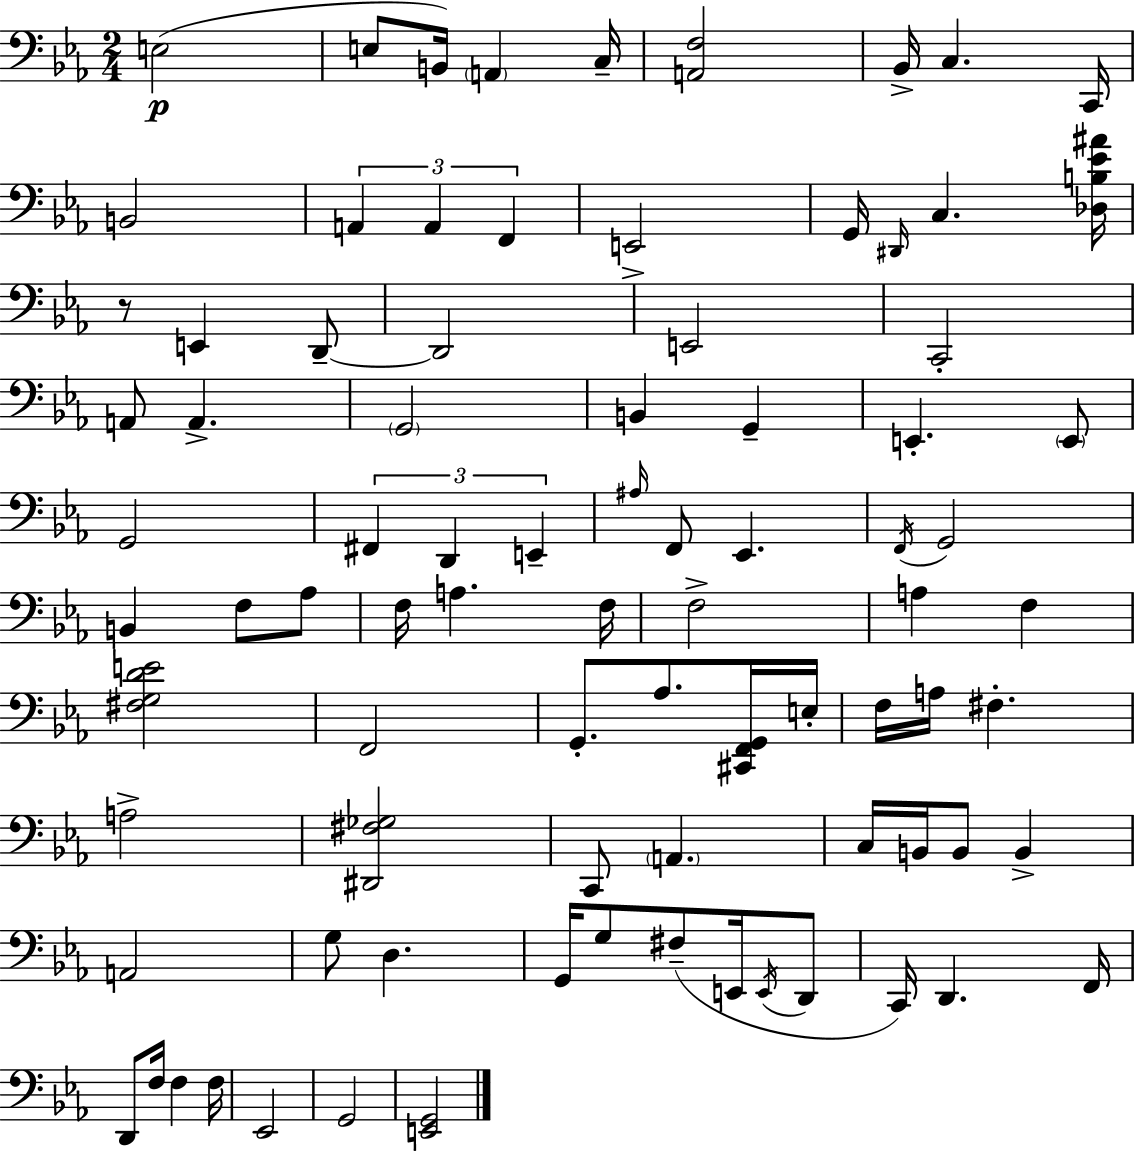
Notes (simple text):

E3/h E3/e B2/s A2/q C3/s [A2,F3]/h Bb2/s C3/q. C2/s B2/h 3(A2/q A2/q F2/q) E2/h G2/s {D#2/s} C3/q. [Db3,B3,Eb4,A#4]/s R/e E2/q D2/e D2/h E2/h C2/h A2/e A2/q. G2/h B2/q G2/q E2/q. E2/e G2/h 3(F#2/q D2/q E2/q) {A#3/s} F2/e Eb2/q. {F2/s} G2/h B2/q F3/e Ab3/e F3/s A3/q. F3/s F3/h A3/q F3/q [F#3,G3,D4,E4]/h F2/h G2/e. Ab3/e. [C#2,F2,G2]/s E3/s F3/s A3/s F#3/q. A3/h [D#2,F#3,Gb3]/h C2/e A2/q. C3/s B2/s B2/e B2/q A2/h G3/e D3/q. G2/s G3/e F#3/e E2/s {E2/s} D2/e C2/s D2/q. F2/s D2/e F3/s F3/q F3/s Eb2/h G2/h [E2,G2]/h